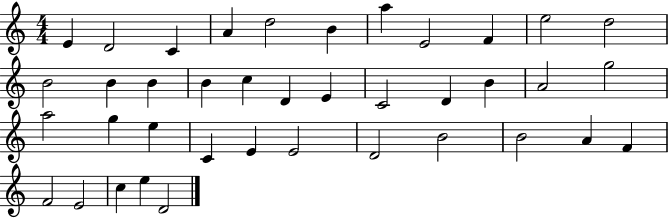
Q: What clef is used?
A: treble